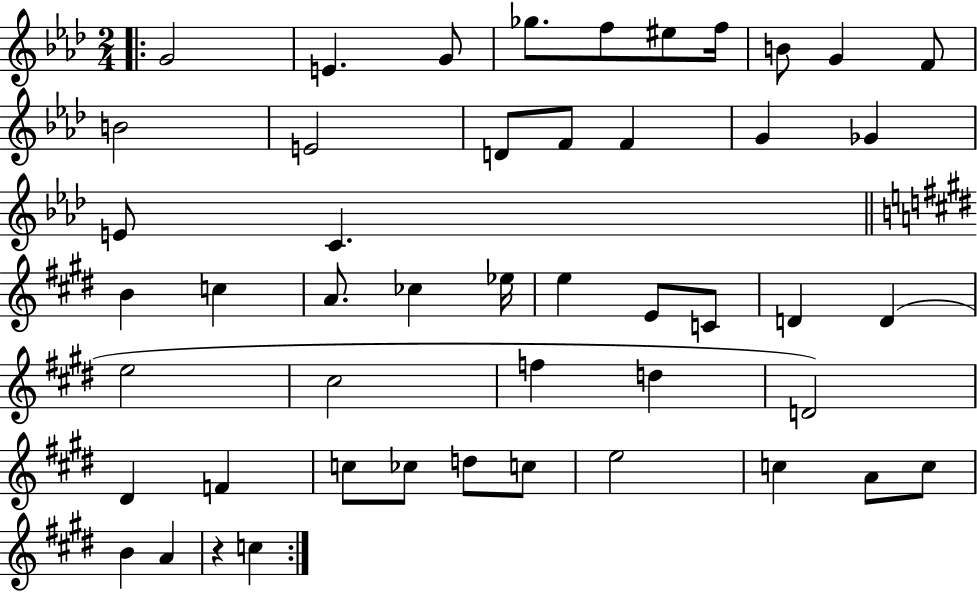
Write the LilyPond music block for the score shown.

{
  \clef treble
  \numericTimeSignature
  \time 2/4
  \key aes \major
  \repeat volta 2 { \bar ".|:" g'2 | e'4. g'8 | ges''8. f''8 eis''8 f''16 | b'8 g'4 f'8 | \break b'2 | e'2 | d'8 f'8 f'4 | g'4 ges'4 | \break e'8 c'4. | \bar "||" \break \key e \major b'4 c''4 | a'8. ces''4 ees''16 | e''4 e'8 c'8 | d'4 d'4( | \break e''2 | cis''2 | f''4 d''4 | d'2) | \break dis'4 f'4 | c''8 ces''8 d''8 c''8 | e''2 | c''4 a'8 c''8 | \break b'4 a'4 | r4 c''4 | }
}